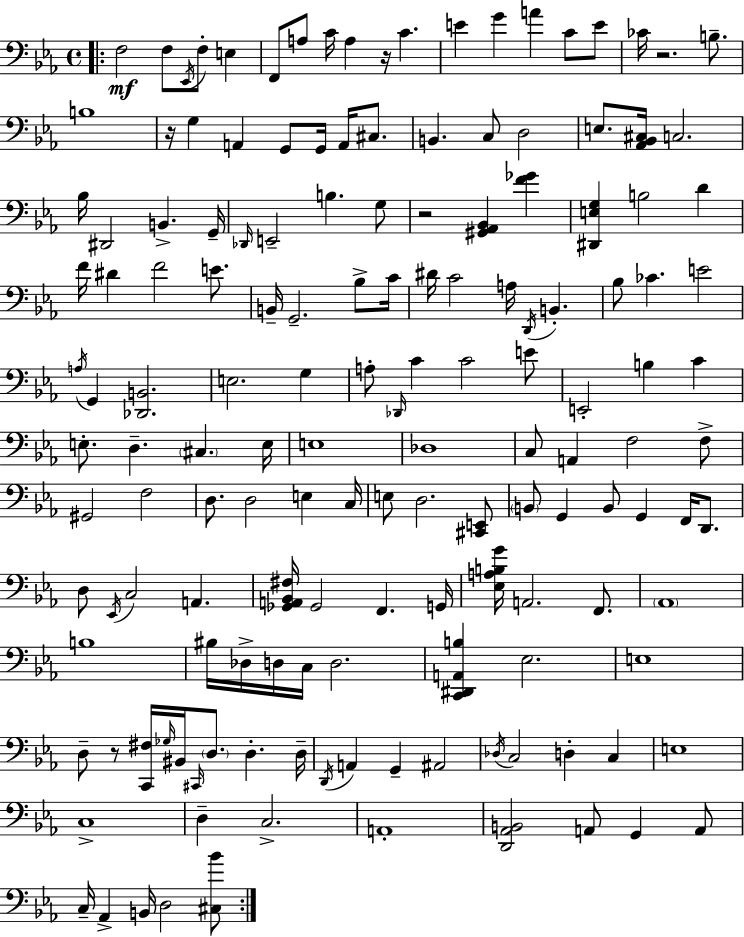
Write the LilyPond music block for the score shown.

{
  \clef bass
  \time 4/4
  \defaultTimeSignature
  \key ees \major
  \repeat volta 2 { \bar ".|:" f2\mf f8 \acciaccatura { ees,16 } f8-. e4 | f,8 a8 c'16 a4 r16 c'4. | e'4 g'4 a'4 c'8 e'8 | ces'16 r2. b8.-- | \break b1 | r16 g4 a,4 g,8 g,16 a,16 cis8. | b,4. c8 d2 | e8. <aes, bes, cis>16 c2. | \break bes16 dis,2 b,4.-> g,16-- | \grace { des,16 } e,2-- b4. g8 | r2 <gis, aes, bes,>4 <f' ges'>4 | <dis, e g>4 b2 d'4 | \break f'16 dis'4 f'2 e'8. | b,16-- g,2.-- bes8-> c'16 | dis'16 c'2 a16 \acciaccatura { d,16 } b,4.-. | bes8 ces'4. e'2 | \break \acciaccatura { a16 } g,4 <des, b,>2. | e2. g4 | a8-. \grace { des,16 } c'4 c'2 e'8 | e,2-. b4 c'4 | \break e8.-. d4.-- \parenthesize cis4. e16 | e1 | des1 | c8 a,4 f2 f8-> | \break gis,2 f2 | d8. d2 e4 c16 | e8 d2. <cis, e,>8 | \parenthesize b,8 g,4 b,8 g,4 f,16 d,8. | \break d8 \acciaccatura { ees,16 } c2 a,4. | <ges, a, bes, fis>16 ges,2 f,4. g,16 | <ees a b g'>16 a,2. f,8. | \parenthesize aes,1 | \break b1 | bis16 des16-> d16 c16 d2. | <c, dis, a, b>4 ees2. | e1 | \break d8-- r8 <c, fis>16 \grace { ges16 } bis,16 \grace { cis,16 } \parenthesize d8. d4.-. d16-- | \acciaccatura { d,16 } a,4 g,4-- ais,2 | \acciaccatura { des16 } c2 d4-. c4 | e1 | \break c1-> | d4-- c2.-> | a,1-. | <d, aes, b,>2 a,8 g,4 a,8 | \break c16-- aes,4-> b,16 d2 <cis bes'>8 | }
}